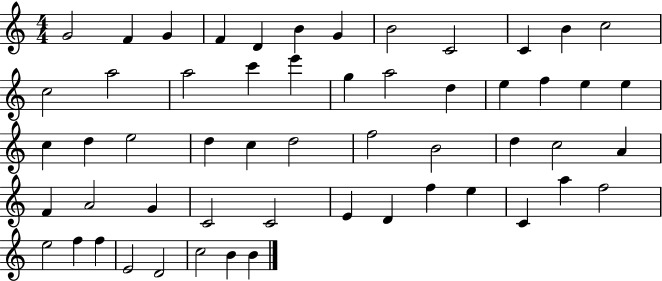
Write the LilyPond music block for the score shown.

{
  \clef treble
  \numericTimeSignature
  \time 4/4
  \key c \major
  g'2 f'4 g'4 | f'4 d'4 b'4 g'4 | b'2 c'2 | c'4 b'4 c''2 | \break c''2 a''2 | a''2 c'''4 e'''4 | g''4 a''2 d''4 | e''4 f''4 e''4 e''4 | \break c''4 d''4 e''2 | d''4 c''4 d''2 | f''2 b'2 | d''4 c''2 a'4 | \break f'4 a'2 g'4 | c'2 c'2 | e'4 d'4 f''4 e''4 | c'4 a''4 f''2 | \break e''2 f''4 f''4 | e'2 d'2 | c''2 b'4 b'4 | \bar "|."
}